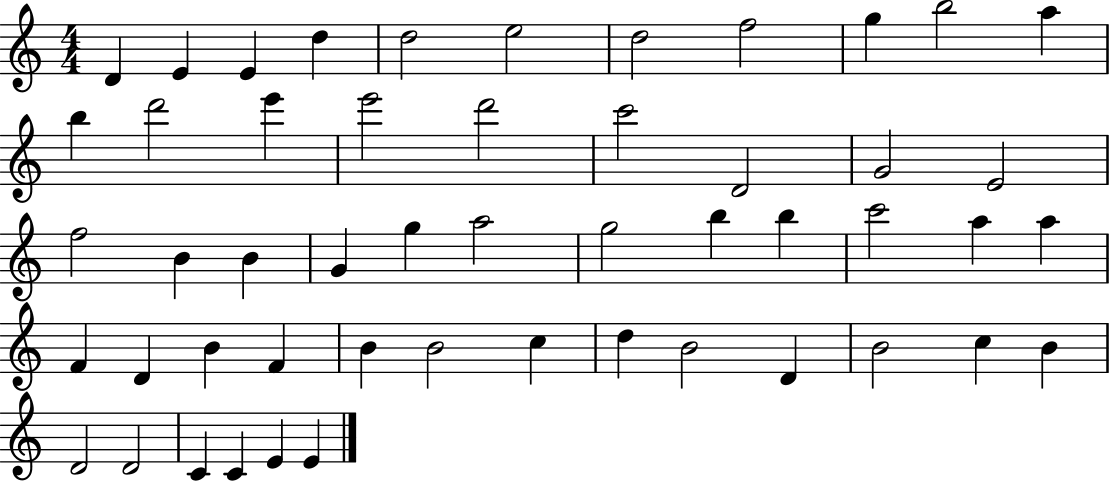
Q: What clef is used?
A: treble